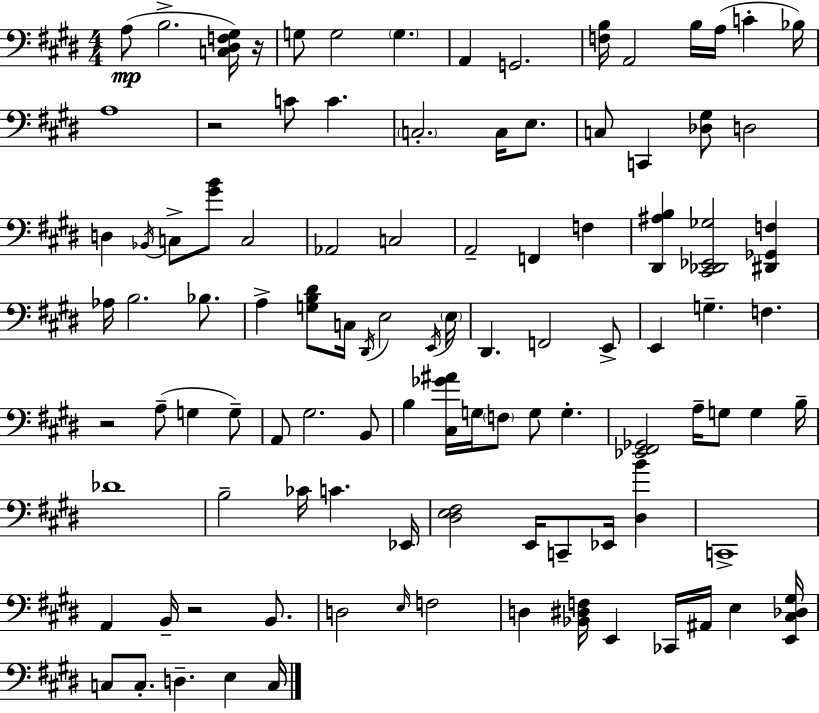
A3/e B3/h. [C3,D#3,F3,G#3]/s R/s G3/e G3/h G3/q. A2/q G2/h. [F3,B3]/s A2/h B3/s A3/s C4/q Bb3/s A3/w R/h C4/e C4/q. C3/h. C3/s E3/e. C3/e C2/q [Db3,G#3]/e D3/h D3/q {Bb2/s} C3/e [G#4,B4]/e C3/h Ab2/h C3/h A2/h F2/q F3/q [D#2,A#3,B3]/q [C#2,Db2,Eb2,Gb3]/h [D#2,Gb2,F3]/q Ab3/s B3/h. Bb3/e. A3/q [G3,B3,D#4]/e C3/s {D#2/s} E3/h {E2/s} E3/s D#2/q. F2/h E2/e E2/q G3/q. F3/q. R/h A3/e G3/q G3/e A2/e G#3/h. B2/e B3/q [C#3,Gb4,A#4]/s G3/s F3/e G3/e G3/q. [Eb2,F#2,Gb2]/h A3/s G3/e G3/q B3/s Db4/w B3/h Cb4/s C4/q. Eb2/s [D#3,E3,F#3]/h E2/s C2/e Eb2/s [D#3,B4]/q C2/w A2/q B2/s R/h B2/e. D3/h {E3/s} F3/h D3/q [Bb2,D#3,F3]/s E2/q Cb2/s A#2/s E3/q [E2,C#3,Db3,G#3]/s C3/e C3/e. D3/q. E3/q C3/s